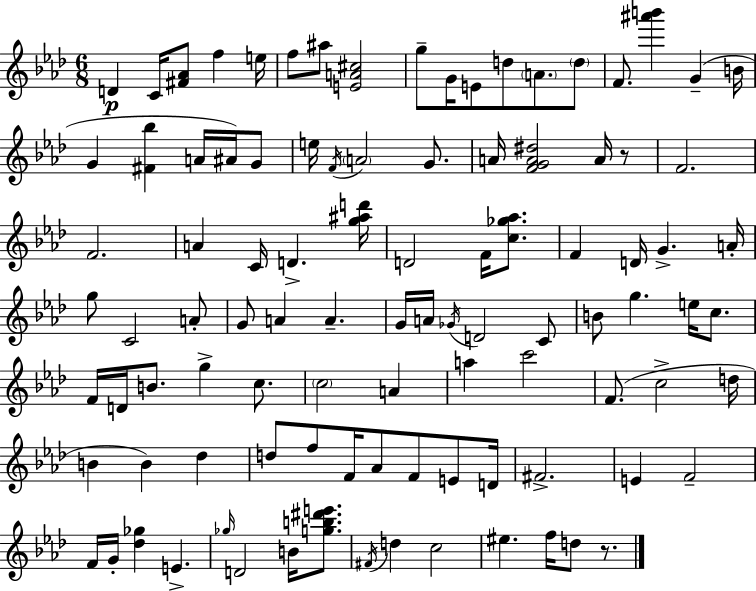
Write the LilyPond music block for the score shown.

{
  \clef treble
  \numericTimeSignature
  \time 6/8
  \key aes \major
  d'4\p c'16 <fis' aes'>8 f''4 e''16 | f''8 ais''8 <e' a' cis''>2 | g''8-- g'16 e'8 d''8 \parenthesize a'8. \parenthesize d''8 | f'8. <ais''' b'''>4 g'4--( b'16 | \break g'4 <fis' bes''>4 a'16 ais'16) g'8 | e''16 \acciaccatura { f'16 } \parenthesize a'2 g'8. | a'16 <f' g' a' dis''>2 a'16 r8 | f'2. | \break f'2. | a'4 c'16 d'4.-> <g'' ais'' d'''>16 | d'2 f'16 <c'' ges'' aes''>8. | f'4 d'16 g'4.-> a'16-. | \break g''8 c'2 a'8-. | g'8 a'4 a'4.-- | g'16 a'16 \acciaccatura { ges'16 } d'2 c'8 | b'8 g''4. e''16 c''8. | \break f'16 d'16 b'8. g''4-> c''8. | \parenthesize c''2 a'4 | a''4 c'''2 | f'8.( c''2-> d''16 | \break b'4 b'4) des''4 | d''8 f''8 f'16 aes'8 f'8 e'8 d'16 | fis'2.-> | e'4 f'2-- | \break f'16 g'16-. <des'' ges''>4 e'4.-> | \grace { ges''16 } d'2 b'16 <g'' b'' dis''' e'''>8. | \acciaccatura { fis'16 } d''4 c''2 | eis''4. f''16 d''8 r8. | \break \bar "|."
}